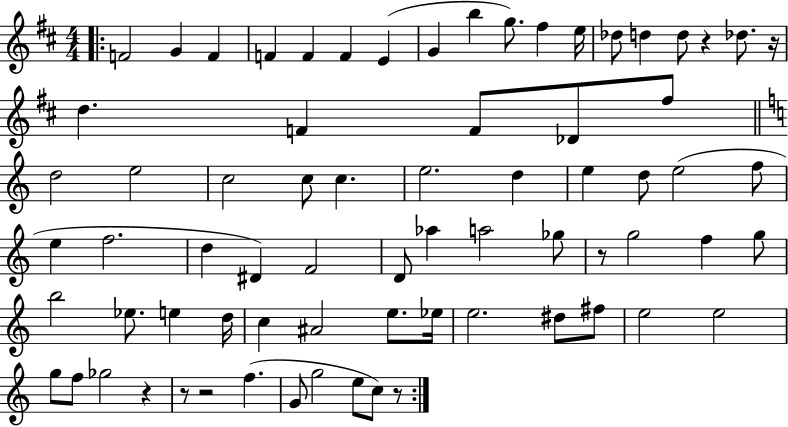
F4/h G4/q F4/q F4/q F4/q F4/q E4/q G4/q B5/q G5/e. F#5/q E5/s Db5/e D5/q D5/e R/q Db5/e. R/s D5/q. F4/q F4/e Db4/e F#5/e D5/h E5/h C5/h C5/e C5/q. E5/h. D5/q E5/q D5/e E5/h F5/e E5/q F5/h. D5/q D#4/q F4/h D4/e Ab5/q A5/h Gb5/e R/e G5/h F5/q G5/e B5/h Eb5/e. E5/q D5/s C5/q A#4/h E5/e. Eb5/s E5/h. D#5/e F#5/e E5/h E5/h G5/e F5/e Gb5/h R/q R/e R/h F5/q. G4/e G5/h E5/e C5/e R/e